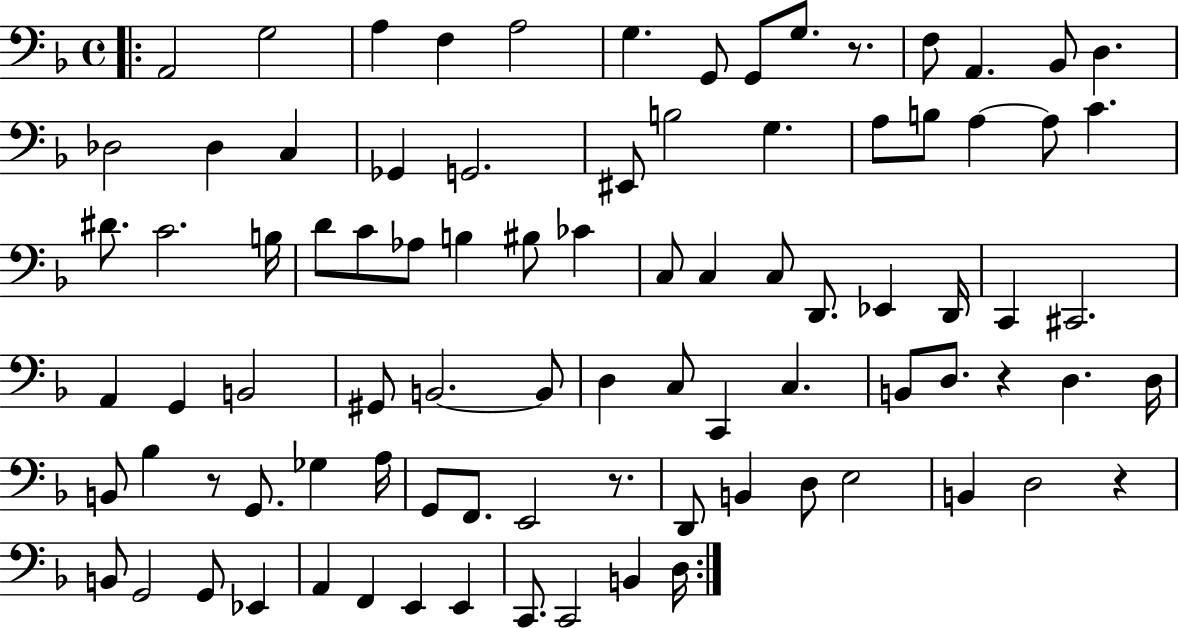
A2/h G3/h A3/q F3/q A3/h G3/q. G2/e G2/e G3/e. R/e. F3/e A2/q. Bb2/e D3/q. Db3/h Db3/q C3/q Gb2/q G2/h. E#2/e B3/h G3/q. A3/e B3/e A3/q A3/e C4/q. D#4/e. C4/h. B3/s D4/e C4/e Ab3/e B3/q B#3/e Cb4/q C3/e C3/q C3/e D2/e. Eb2/q D2/s C2/q C#2/h. A2/q G2/q B2/h G#2/e B2/h. B2/e D3/q C3/e C2/q C3/q. B2/e D3/e. R/q D3/q. D3/s B2/e Bb3/q R/e G2/e. Gb3/q A3/s G2/e F2/e. E2/h R/e. D2/e B2/q D3/e E3/h B2/q D3/h R/q B2/e G2/h G2/e Eb2/q A2/q F2/q E2/q E2/q C2/e. C2/h B2/q D3/s